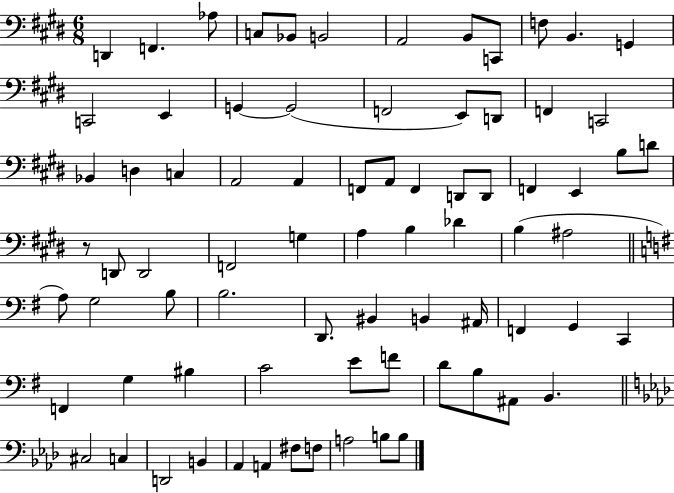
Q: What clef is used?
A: bass